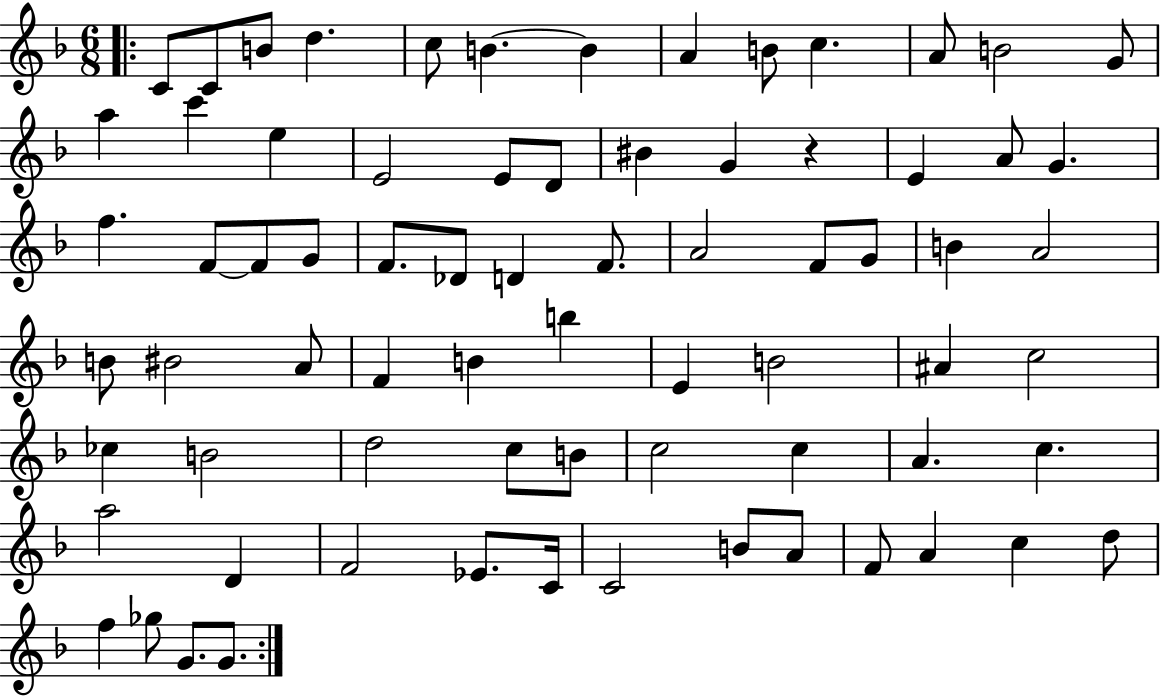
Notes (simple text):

C4/e C4/e B4/e D5/q. C5/e B4/q. B4/q A4/q B4/e C5/q. A4/e B4/h G4/e A5/q C6/q E5/q E4/h E4/e D4/e B#4/q G4/q R/q E4/q A4/e G4/q. F5/q. F4/e F4/e G4/e F4/e. Db4/e D4/q F4/e. A4/h F4/e G4/e B4/q A4/h B4/e B#4/h A4/e F4/q B4/q B5/q E4/q B4/h A#4/q C5/h Cb5/q B4/h D5/h C5/e B4/e C5/h C5/q A4/q. C5/q. A5/h D4/q F4/h Eb4/e. C4/s C4/h B4/e A4/e F4/e A4/q C5/q D5/e F5/q Gb5/e G4/e. G4/e.